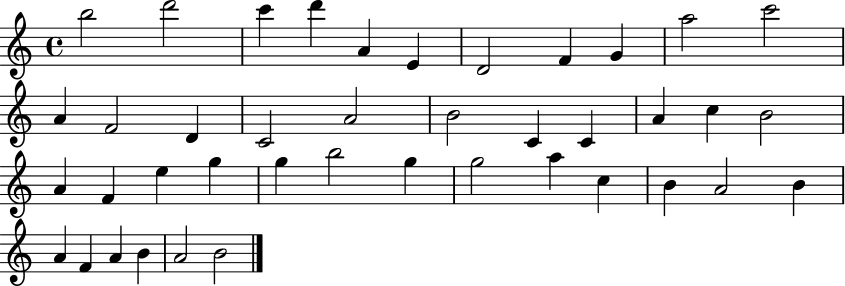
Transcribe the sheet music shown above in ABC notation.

X:1
T:
M:C
L:1/8
K:C
b4 d'4 | c'2 d'2 A2 E2 | D4 F2 G2 | a4 c'4 |
A2 F4 D2 | C4 A4 | B4 C2 C2 | A2 c2 B4 |
A2 F2 e2 g2 | g2 b4 g2 | g4 a2 c2 | B2 A4 B2 |
A2 F2 A2 B2 | A4 B4 |]